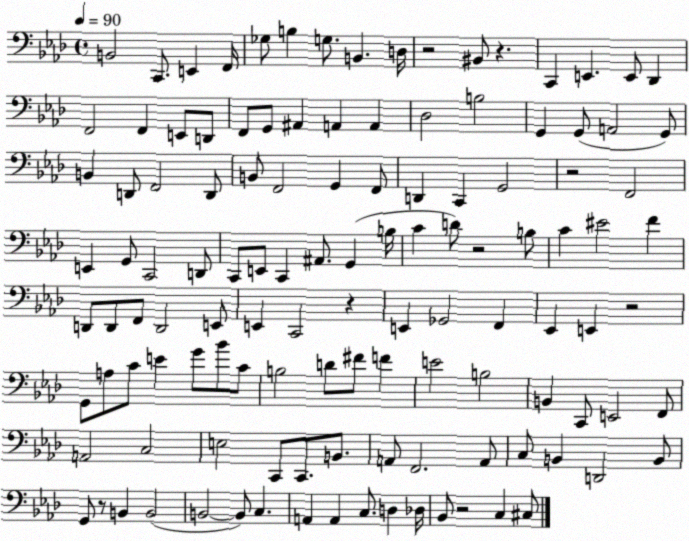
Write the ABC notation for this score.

X:1
T:
M:C
L:1/8
Q:1/4=90
K:Ab clef=bass
=B,,4 C,,3/2 =E,,2 F,,/2 | _G, =B,2 =G,3/2 =B,,3 =D,/2 | z4 ^B,, z3 | C,,2 =E,,3 =E,, D,,2 |
F,,4 F,,2 =E,, =D,, | F,, G,, ^A,,2 =A,,2 =A,,2 | D,4 =B,4 | G,,2 (G,, =A,,4 G,,) |
=B,,2 =D,, F,,4 =D,, | =B,, F,,4 G,,2 F,, | =D,,2 C,,2 G,,4 | z4 F,,4 |
=E,,2 G,, C,,4 =D,, | C,, =E,, C,,2 ^A,,3/2 (G,,2 =B,/2 | C2 =D) z4 =B, | C2 ^E4 F2 |
=D,, =D,, F,, =D,,4 =E,, | =E,,2 C,,4 z2 | =E,,2 _G,,4 F,,2 | E,,2 =E,,2 z4 |
G,, =A, C =E2 G B C | =B,4 =D ^F =F2 | =E4 =B,4 | =B,,2 C,, =E,,4 F,, |
=A,,4 C,4 | =E,4 C,, C,,3/2 =B,,3/2 | =A,, F,,6 =A,, | C, =B,,2 =D,,4 =B,, |
G,, z =B,,2 (=B,,4 | =B,,4- =B,,) C,3 | =A,,2 =A,,2 C,3/2 =D,2 _D,/2 | B,, z4 C,2 ^C, |]